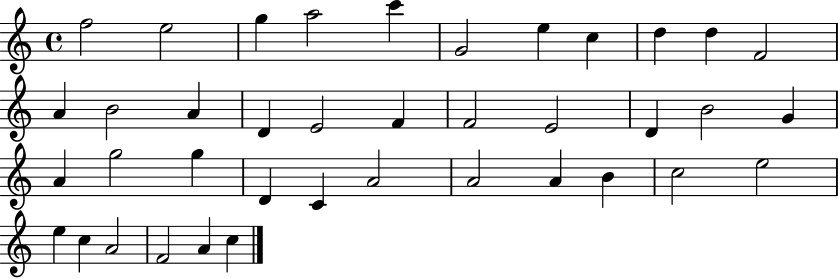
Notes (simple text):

F5/h E5/h G5/q A5/h C6/q G4/h E5/q C5/q D5/q D5/q F4/h A4/q B4/h A4/q D4/q E4/h F4/q F4/h E4/h D4/q B4/h G4/q A4/q G5/h G5/q D4/q C4/q A4/h A4/h A4/q B4/q C5/h E5/h E5/q C5/q A4/h F4/h A4/q C5/q